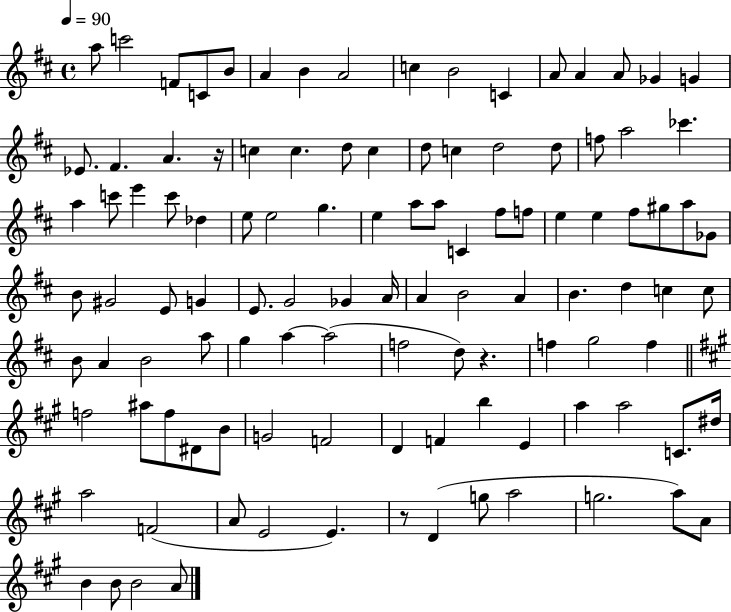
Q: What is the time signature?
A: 4/4